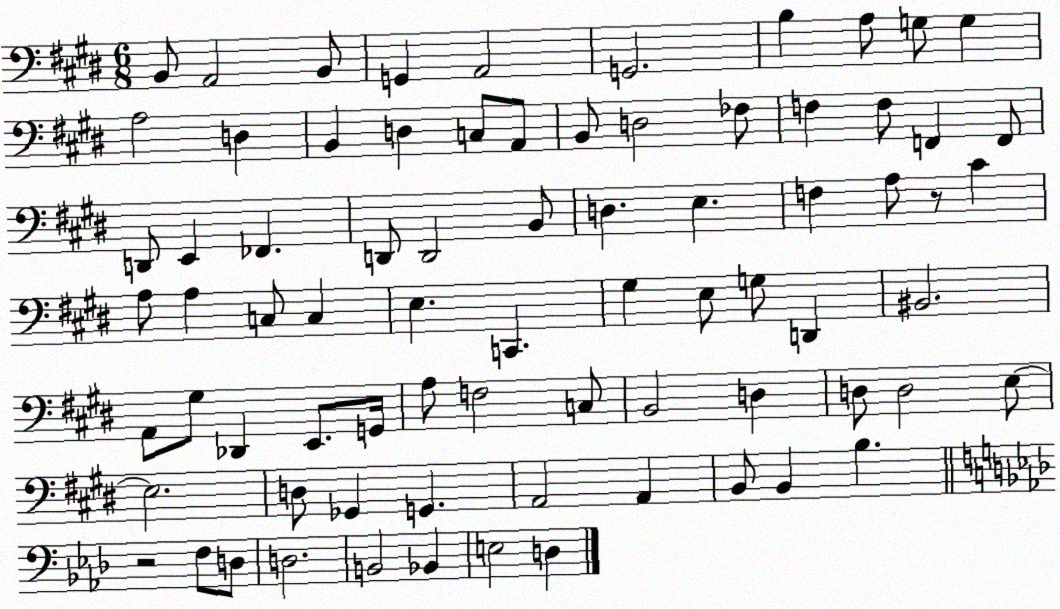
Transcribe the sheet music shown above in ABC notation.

X:1
T:
M:6/8
L:1/8
K:E clef=bass
B,, A,,4 B,, | =G,,2 A,,4 | =G,,6 | B,2 A, =G, =G,2 |
A,4 =D,2 | B,,2 =D,2 =C, A,, | B,, =D,4 _F, | =F,2 =F, =F,,2 =F,, |
=D,, E,,2 _F,,3 | =D,, =D,,4 B,, | =D,3 E,3 | =F,2 A, z C2 |
A, A,2 =C, =C,2 | E,3 =C,,3 | G,2 E, =G, =D,,2 | ^B,,6 |
A,, G, _D,,2 E,,3/2 =G,,/2 | A, =F,4 =C, | B,,4 =D,2 | =D, =D,4 E,- |
E,6 | =D, _G,,2 =G,,3 | A,,4 A,,2 | B,, B,,2 B,3 ||
K:Fm clef=bass
z4 F, =D, | =D,6 | =B,,4 _B,,2 | =E,4 =D,2 |]